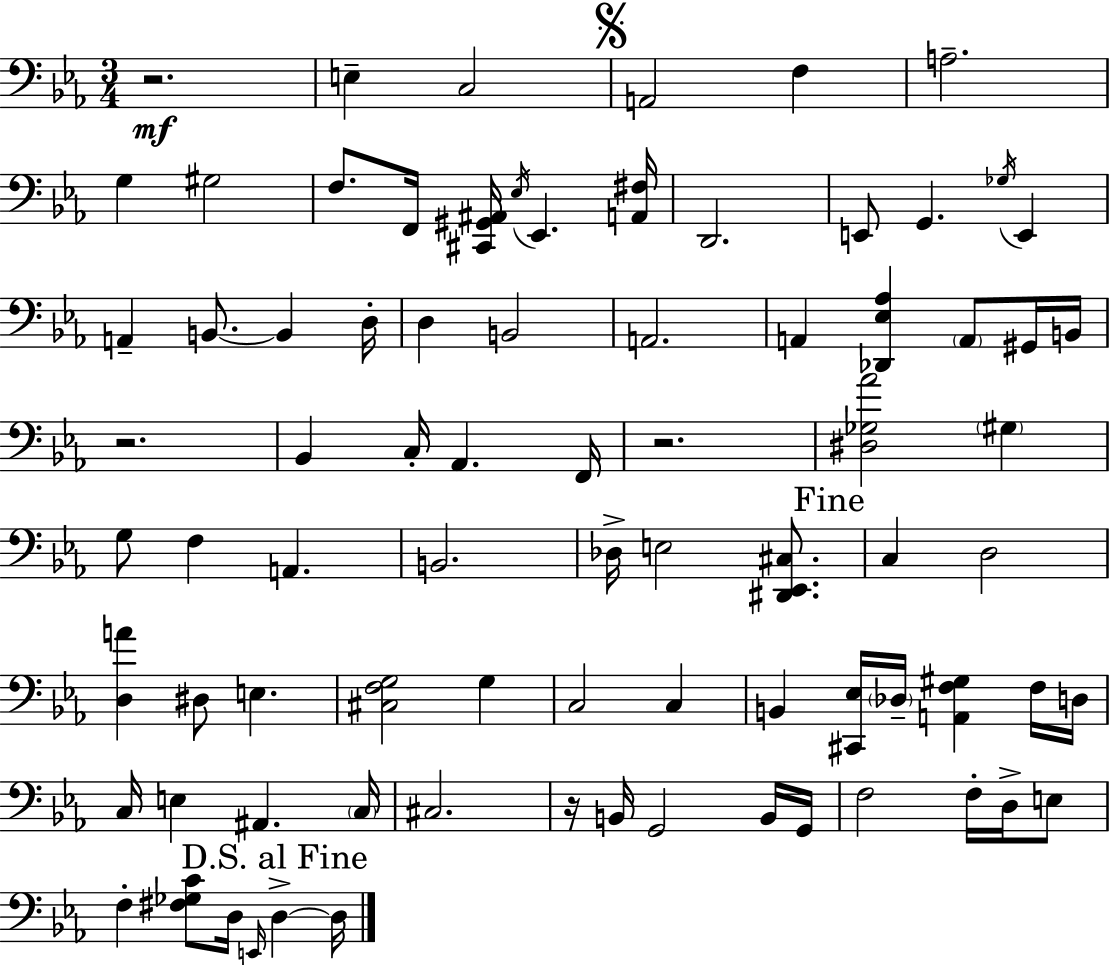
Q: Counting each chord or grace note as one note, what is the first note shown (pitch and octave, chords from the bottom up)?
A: E3